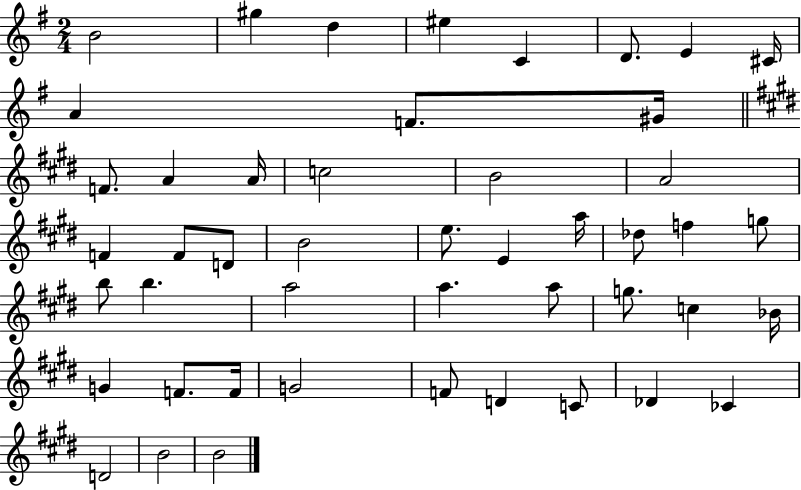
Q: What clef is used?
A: treble